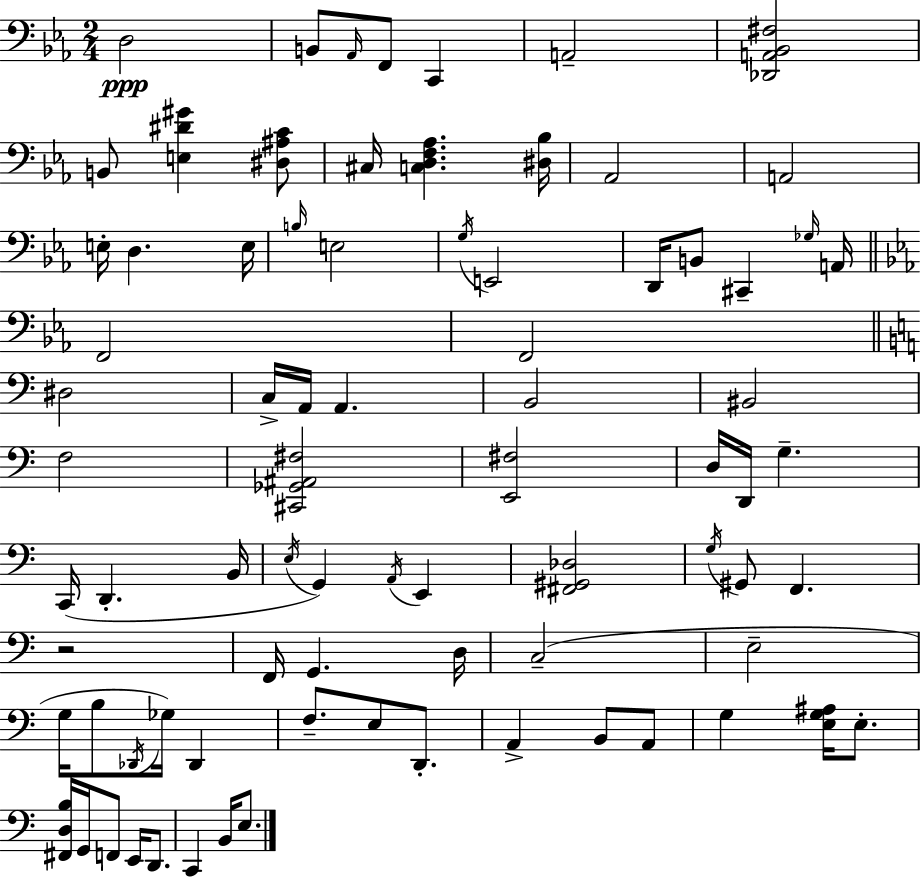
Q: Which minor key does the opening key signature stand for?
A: C minor